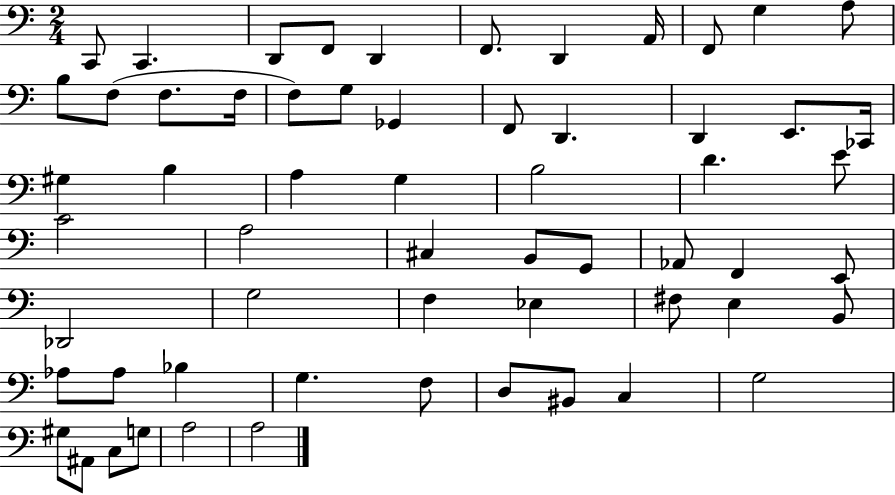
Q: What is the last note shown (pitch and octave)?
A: A3